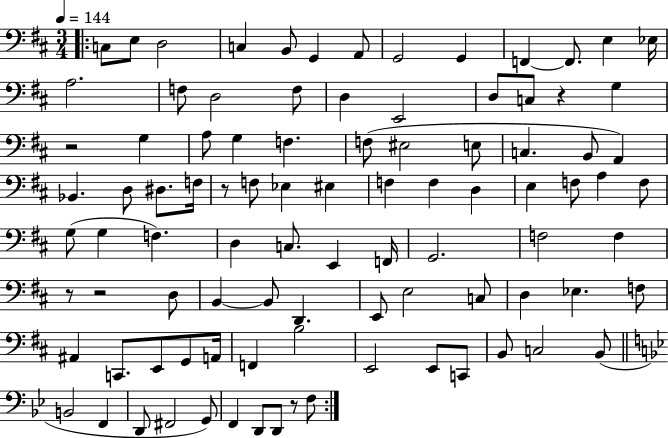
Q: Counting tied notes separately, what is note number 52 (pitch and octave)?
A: E2